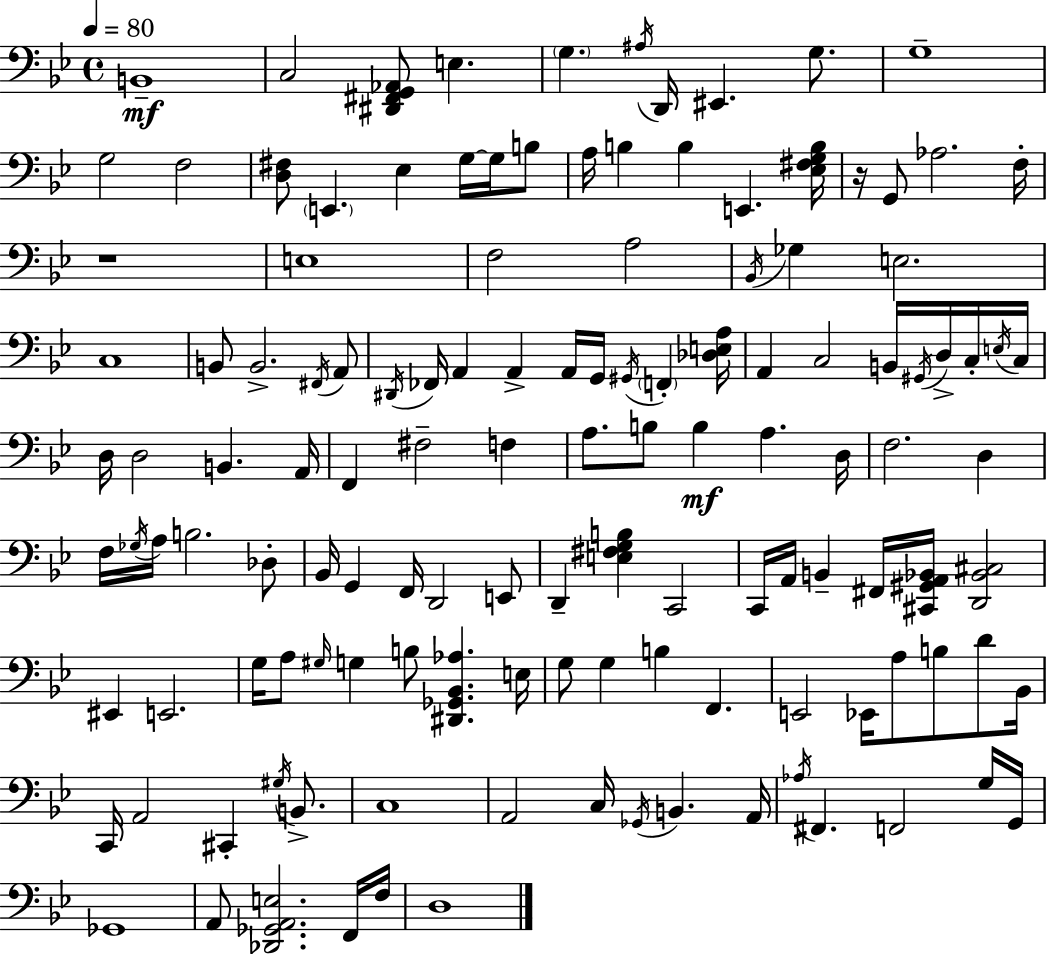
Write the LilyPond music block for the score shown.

{
  \clef bass
  \time 4/4
  \defaultTimeSignature
  \key bes \major
  \tempo 4 = 80
  b,1--\mf | c2 <dis, fis, g, aes,>8 e4. | \parenthesize g4. \acciaccatura { ais16 } d,16 eis,4. g8. | g1-- | \break g2 f2 | <d fis>8 \parenthesize e,4. ees4 g16~ g16 b8 | a16 b4 b4 e,4. <ees fis g b>16 | r16 g,8 aes2. f16-. | \break r1 | e1 | f2 a2 | \acciaccatura { bes,16 } ges4 e2. | \break c1 | b,8 b,2.-> \acciaccatura { fis,16 } a,8 | \acciaccatura { dis,16 } fes,16 a,4 a,4-> a,16 g,16 \acciaccatura { gis,16 } \parenthesize f,4-. <des e a>16 | a,4 c2 b,16 \acciaccatura { gis,16 } d16-> c16-. \acciaccatura { e16 } c16 | \break d16 d2 b,4. a,16 | f,4 fis2-- f4 | a8. b8 b4\mf a4. d16 | f2. d4 | \break f16 \acciaccatura { ges16 } a16 b2. des8-. | bes,16 g,4 f,16 d,2 e,8 | d,4-- <e fis g b>4 c,2 | c,16 a,16 b,4-- fis,16 <cis, gis, a, bes,>16 <d, bes, cis>2 | \break eis,4 e,2. | g16 a8 \grace { gis16 } g4 b8 <dis, ges, bes, aes>4. e16 | g8 g4 b4 f,4. | e,2 ees,16 a8 b8 d'8 bes,16 | \break c,16 a,2 cis,4-. \acciaccatura { gis16 } b,8.-> | c1 | a,2 c16 \acciaccatura { ges,16 } b,4. a,16 | \acciaccatura { aes16 } fis,4. f,2 g16 g,16 | \break ges,1 | a,8 <des, ges, a, e>2. f,16 f16 | d1 | \bar "|."
}